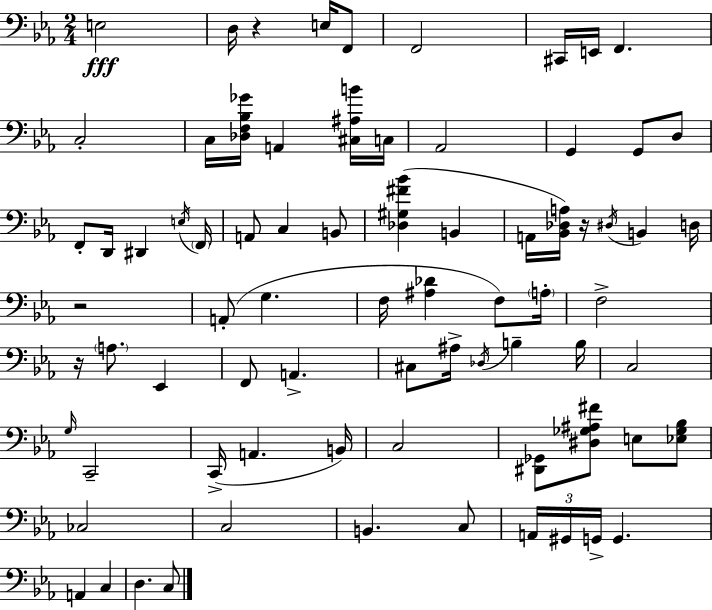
X:1
T:
M:2/4
L:1/8
K:Eb clef=bass
!fff!=E,4 | D,/2 z2 =E,/2 F,, | F,,4 | ^C,,/2 =E,,/2 F,,3 |
.C,4 | C,/2 [_D,F,B,_G]/2 =A,,2 [^C,^A,=B]/2 =C,/2 | A,,4 | G,,2 G,, D, |
.F,, D,,/2 ^D,,2 {/=E,/2} F,,/2 | =A,, C,2 =B,, | ([_D,^G,^FB]2 =B,,2 | =A,,/2 [B,,_D,=A,]/2) z/2 {/^D,/2} =B,,2 =D,/2 |
z4 | (.=A,, G,3 | F,/2 [^A,_D]2 F,) .=A,/2 | !accent!F,4 |
z/2 =A,3/2 E,,2 | F,, !accent!=A,,3 | ^C, !accent!^A,/2 {/_D,/2} !tenuto!=B,2 =B,/2 | C,4 |
{G,/2} !tenuto!C,,4 | (!accent!C,,/2 =A,,3 =B,,/2) | C,4 | [^D,,_G,,] [^D,_G,^A,^F] =E, [_E,_G,B,] |
_C,4 | C,4 | =B,,3 C, | (3=A,,/2 ^G,,/2 !accent!=G,,/2 =G,,3 |
=A,,2 C,2 | D,3 C, |]